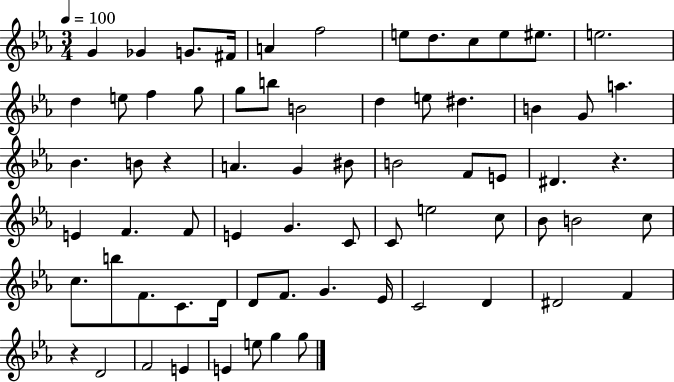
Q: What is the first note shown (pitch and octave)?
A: G4